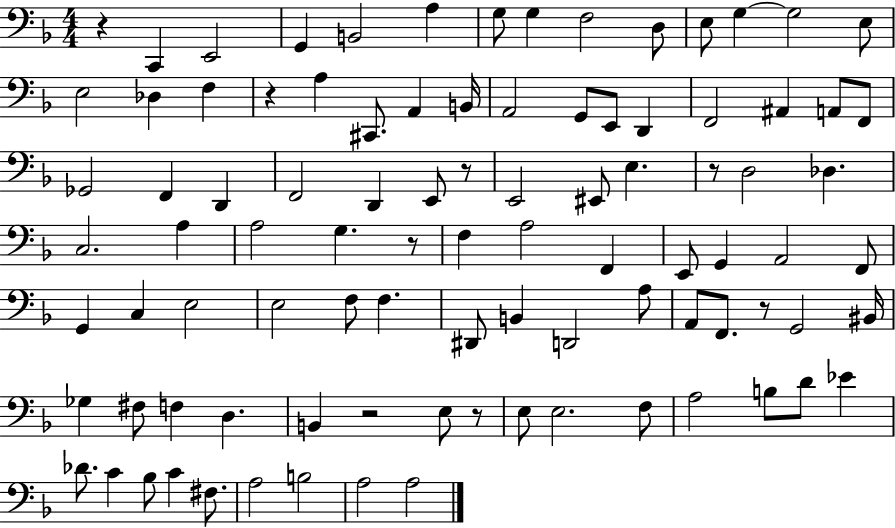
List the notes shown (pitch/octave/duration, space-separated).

R/q C2/q E2/h G2/q B2/h A3/q G3/e G3/q F3/h D3/e E3/e G3/q G3/h E3/e E3/h Db3/q F3/q R/q A3/q C#2/e. A2/q B2/s A2/h G2/e E2/e D2/q F2/h A#2/q A2/e F2/e Gb2/h F2/q D2/q F2/h D2/q E2/e R/e E2/h E#2/e E3/q. R/e D3/h Db3/q. C3/h. A3/q A3/h G3/q. R/e F3/q A3/h F2/q E2/e G2/q A2/h F2/e G2/q C3/q E3/h E3/h F3/e F3/q. D#2/e B2/q D2/h A3/e A2/e F2/e. R/e G2/h B#2/s Gb3/q F#3/e F3/q D3/q. B2/q R/h E3/e R/e E3/e E3/h. F3/e A3/h B3/e D4/e Eb4/q Db4/e. C4/q Bb3/e C4/q F#3/e. A3/h B3/h A3/h A3/h